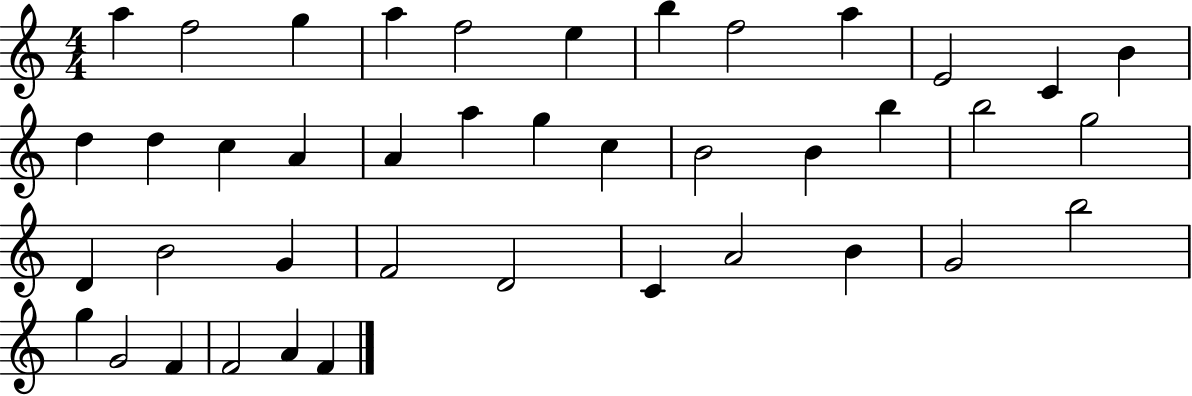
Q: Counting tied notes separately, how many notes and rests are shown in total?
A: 41